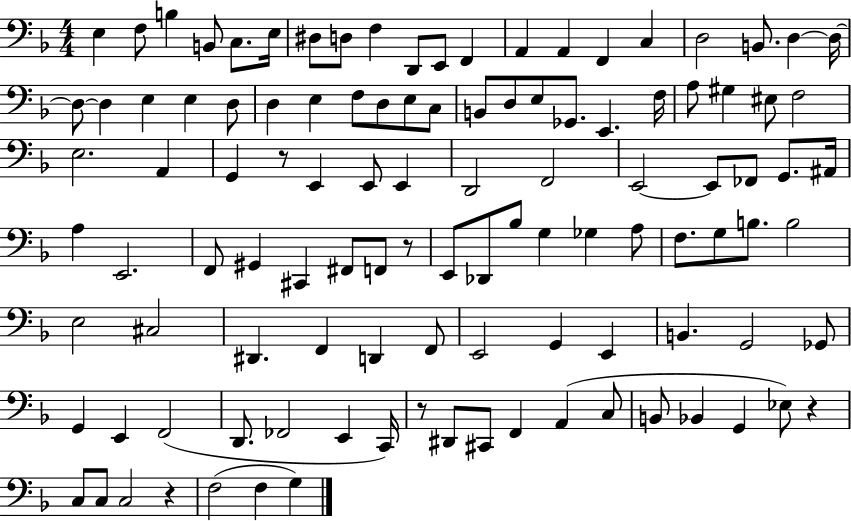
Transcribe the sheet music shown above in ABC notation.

X:1
T:
M:4/4
L:1/8
K:F clef=bass
E,2 F, =B,2 =B,, C,3/2 E,/2 | ^D, =D, F,2 =D,, E,, F,,2 | A,,2 A,,2 F,,2 C,2 | D,4 =B,,3/2 D,2- D,/2- |
D,- D,2 E,2 E,2 D, | D,2 E,2 F, D, E, C, | =B,, D, E, _G,,3/2 E,,3 F,/2 | A, ^G,2 ^E, F,4 |
E,6 A,,2 | G,,2 z E,,2 E,, E,,2 | D,,4 F,,4 | E,,4- E,, _F,, G,,3/2 ^A,,/2 |
A,2 E,,6 | F,, ^G,,2 ^C,,2 ^F,, =F,, z | E,, _D,, B, G,2 _G,2 A, | F,3/2 G, =B,3/2 =B,4 |
E,4 ^C,4 | ^D,,3 F,,2 =D,,2 F,, | E,,4 G,,2 E,,2 | =B,,3 G,,4 _G,, |
G,,2 E,,2 (F,,4 | D,,3/2 _F,,4 E,,2 C,,/2) | z ^D,, ^C,, F,,2 (A,,2 =C, | =B,, _B,,2 G,,2 _E,) z2 |
C, C, C,4 z2 | (F,4 F,2 G,2) |]